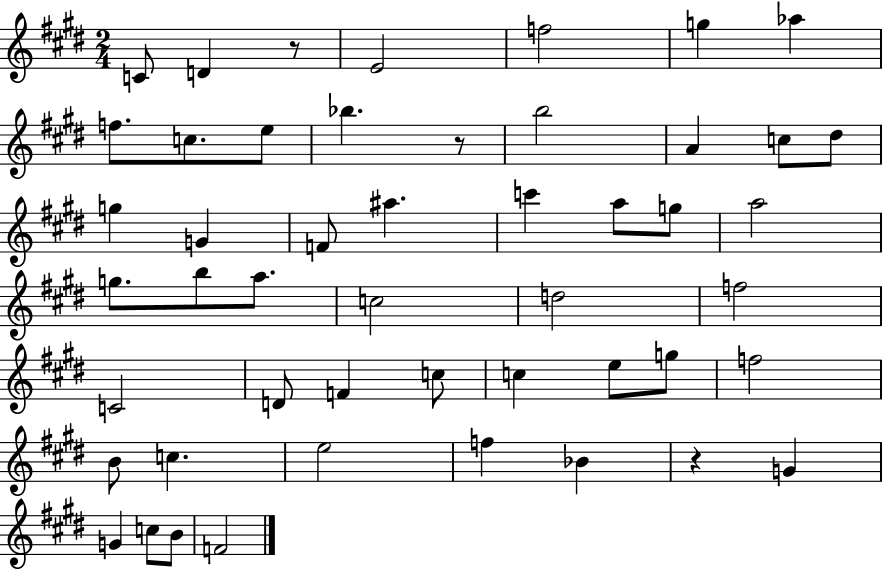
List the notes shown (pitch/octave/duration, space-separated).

C4/e D4/q R/e E4/h F5/h G5/q Ab5/q F5/e. C5/e. E5/e Bb5/q. R/e B5/h A4/q C5/e D#5/e G5/q G4/q F4/e A#5/q. C6/q A5/e G5/e A5/h G5/e. B5/e A5/e. C5/h D5/h F5/h C4/h D4/e F4/q C5/e C5/q E5/e G5/e F5/h B4/e C5/q. E5/h F5/q Bb4/q R/q G4/q G4/q C5/e B4/e F4/h